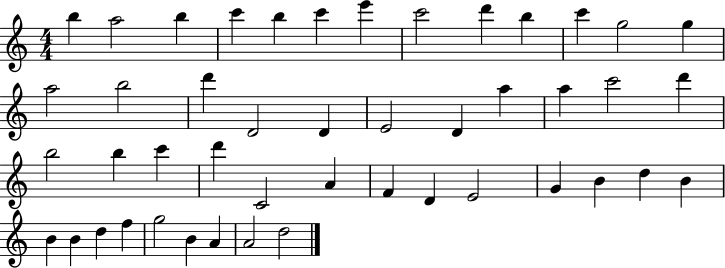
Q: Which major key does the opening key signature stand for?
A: C major